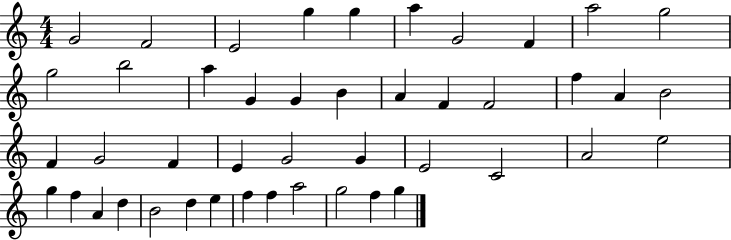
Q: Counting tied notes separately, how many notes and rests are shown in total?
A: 45